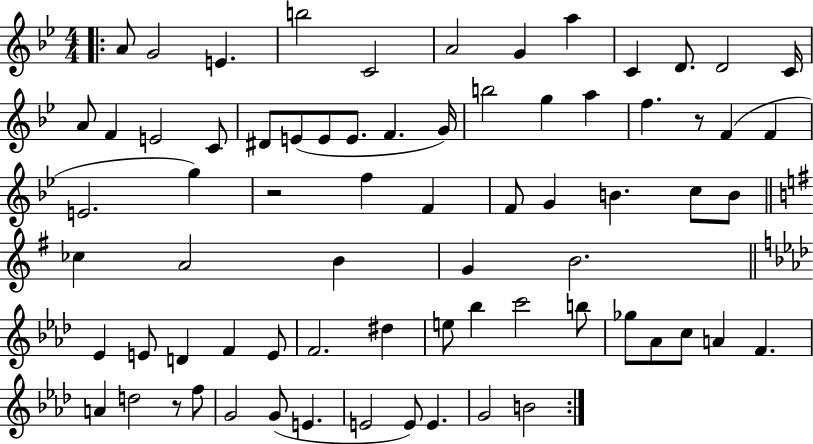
{
  \clef treble
  \numericTimeSignature
  \time 4/4
  \key bes \major
  \repeat volta 2 { \bar ".|:" a'8 g'2 e'4. | b''2 c'2 | a'2 g'4 a''4 | c'4 d'8. d'2 c'16 | \break a'8 f'4 e'2 c'8 | dis'8 e'8( e'8 e'8. f'4. g'16) | b''2 g''4 a''4 | f''4. r8 f'4( f'4 | \break e'2. g''4) | r2 f''4 f'4 | f'8 g'4 b'4. c''8 b'8 | \bar "||" \break \key e \minor ces''4 a'2 b'4 | g'4 b'2. | \bar "||" \break \key aes \major ees'4 e'8 d'4 f'4 e'8 | f'2. dis''4 | e''8 bes''4 c'''2 b''8 | ges''8 aes'8 c''8 a'4 f'4. | \break a'4 d''2 r8 f''8 | g'2 g'8( e'4. | e'2 e'8) e'4. | g'2 b'2 | \break }
}